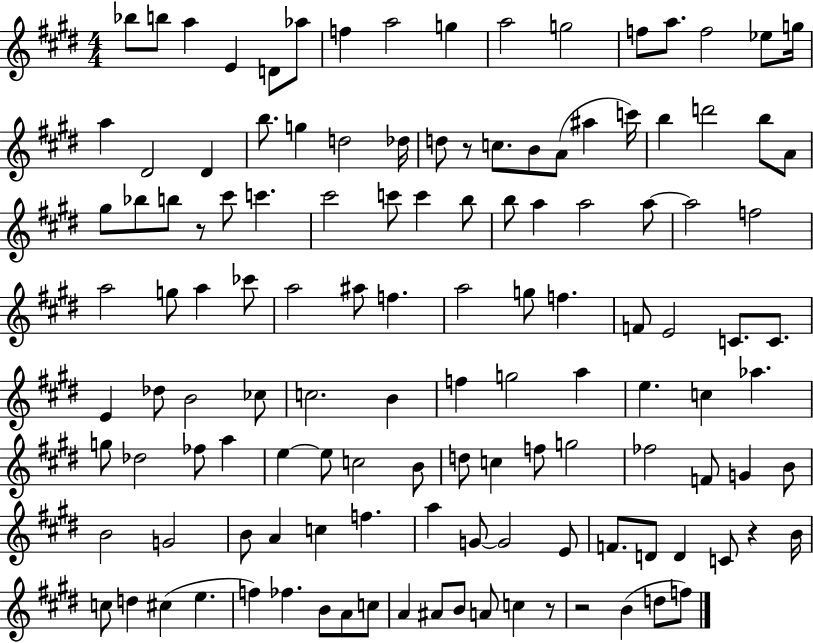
X:1
T:
M:4/4
L:1/8
K:E
_b =b a2 E2 =D _a | =f2 a4 =g2 | a4 =g4 | =f a3/2 =f4 _e =g/2 |
a2 D4 D2 | b3/2 =g2 =d4 _d/2 | =d z =c3/2 B (A ^a2 =c'/2) | b2 =d'4 b A |
g _b =b z c' =c'3 | c'4 =c' =c'2 b | b a2 a4 a- | a4 =f4 |
a4 =g a2 _c' | a4 ^a =f3 | a4 =g =f3 | =F E4 =C3/2 =C3/2 |
E2 _d B4 _c | =c6 B2 | =f2 =g4 a2 | e3 =c2 _a3 |
=g _d4 _f a2 | e2- e =c4 B | =d =c2 =f =g4 | _f4 =F =G2 B |
B4 =G4 | B A2 =c2 =f3 | a2 =G- =G4 E | =F3/2 =D =D2 =C z2 B/2 |
=c =d2 (^c2 e3 | =f2) _f3 B A =c | A2 ^A B =A =c2 z | z4 (B2 =d =f) |]